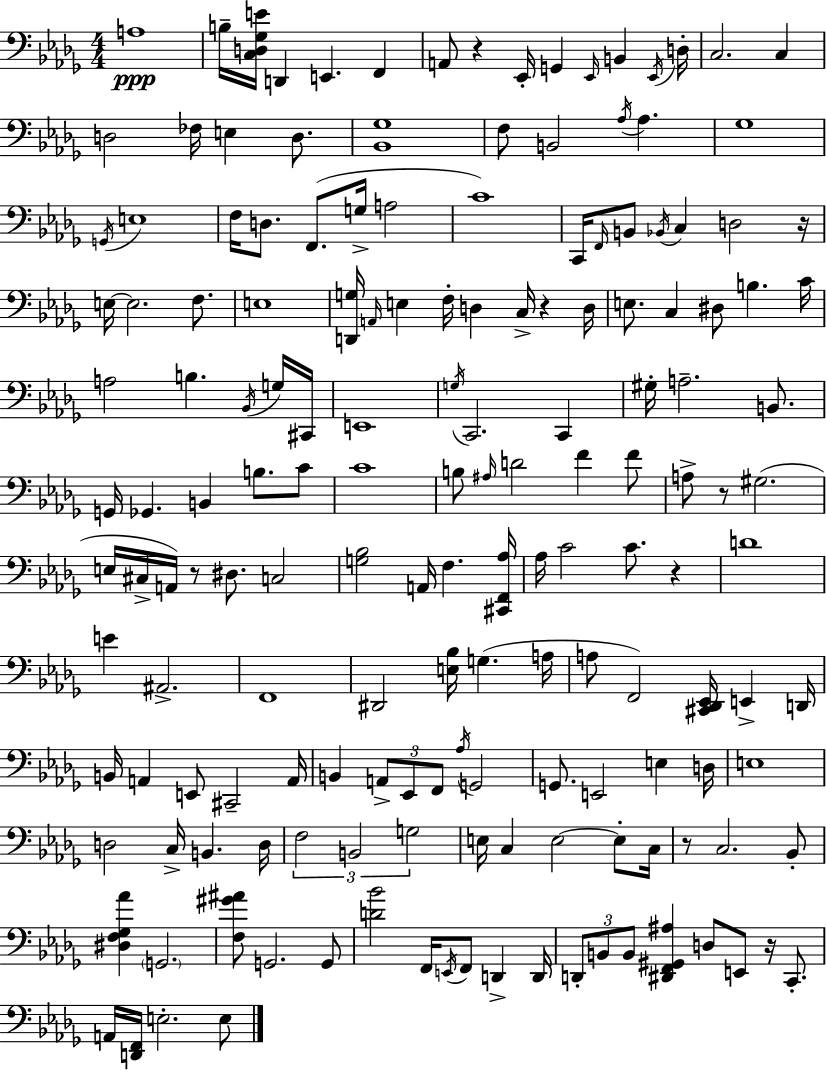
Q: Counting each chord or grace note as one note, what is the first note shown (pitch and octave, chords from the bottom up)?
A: A3